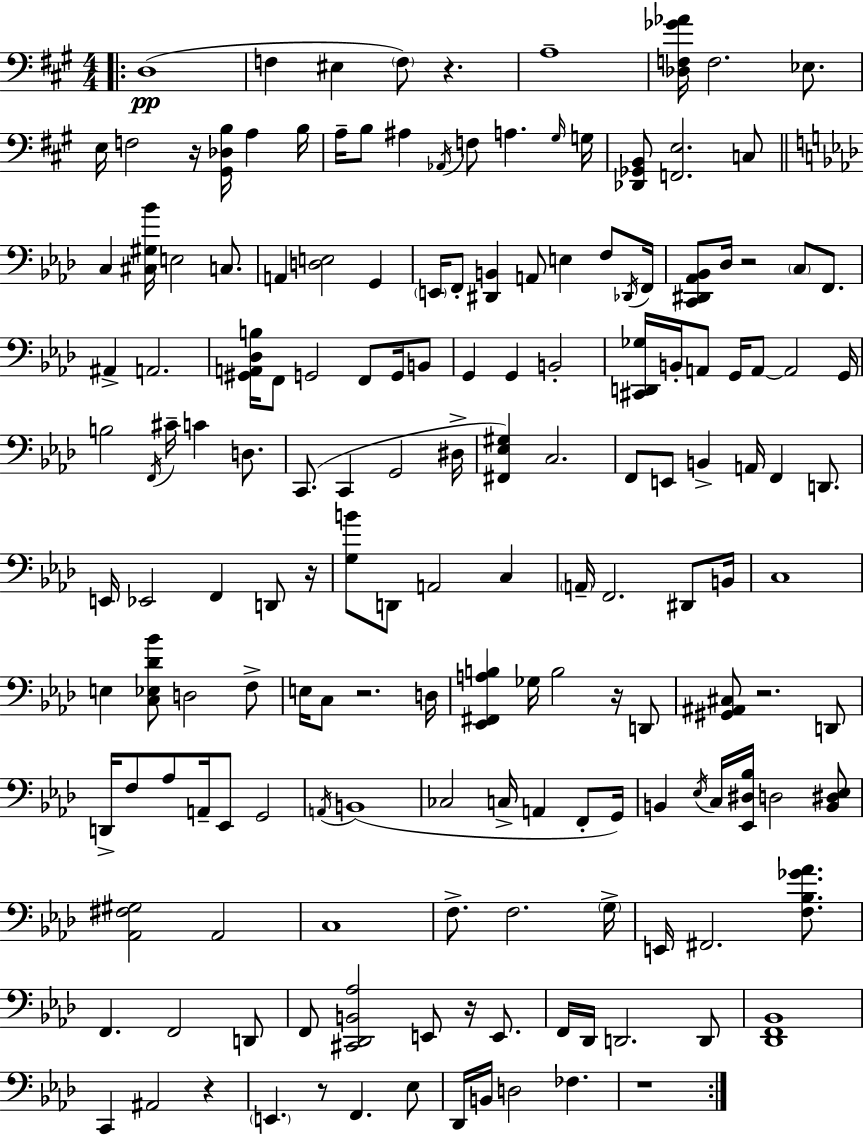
X:1
T:
M:4/4
L:1/8
K:A clef=bass
|: (!pp!D,8 | =F,2 ^E,2 =F,) z3 | !tenuto!A,8 | [_D,=F,_G_A]/2 =F,6 _E,3/2 |
E,/2 =F,4 z/2 [G,,_D,B,]/2 A,2 B,/2 | !tenuto!A,/2 B, ^A,2 {/_A,,/2} =F, =A,3 {G,/2} =G,/2 | [_D,,_G,,B,,] [=F,,E,]6 =C, ||
K:Ab clef=bass
C,2 [^C,^G,B]/2 =E,4 =C,3/2 | =A,,2 [=D,=E,]4 G,,2 | =E,,/2 .F,, [^D,,=B,,]2 =A,, =E,2 F, {/_D,,/2} F,,/2 | [C,,^D,,A,,B,,] _D,/2 z4 C, F,,3/2 |
!accent!^A,,2 =A,,6 | [^G,,=A,,D,=B,]/2 F,, =G,,4 F,, =G,,/2 =B,, | G,,2 G,,2 .=B,,4 | [^C,,=D,,_G,]/2 .=B,,/2 =A,, =G,,/2 =A,,- =A,,4 =G,,/2 |
=B,4 {/F,,/2} !tenuto!^C/2 =C2 =D,3/2 | (C,,3/2 C,,2 G,,4 !accent!^D,/2 | [^F,,E,^G,]2) C,6 | F,, =E,, !accent!=B,,2 =A,,/2 F,,2 =D,,3/2 |
=E,,/2 _E,,4 F,,2 =D,, z/2 | [G,=B] =D,, =A,,4 C,2 | !tenuto!=A,,/2 F,,6 ^D,, =B,,/2 | C,8 |
=E,2 [C,_E,DB] =D,4 !accent!F, | =E,/2 C, z6 =D,/2 | [E,,^F,,=A,=B,]2 _G,/2 =B,4 z/2 =D,, | [^G,,^A,,^C,] z6 =D,, |
!accent!=D,,/2 F, A, !tenuto!=A,,/2 E,, G,,4 | {/=A,,/2} (=B,,8 | _C,4 !accent!=C,/2 =A,,2 .F,, G,,/2) | =B,,2 {/E,/2} C,/2 [E,,^D,_B,]/2 =D,4 [=B,,^D,E,] |
[A,,^F,^G,]4 A,,4 | C,8 | !accent!F,3/2 F,6 !accent!G,/2 | =E,,/2 ^F,,6 [=F,B,_GA]3/2 |
F,,3 F,,4 =D,, | F,, [^C,,D,,=B,,A,]4 =E,, z/2 =E,,3/2 | F,,/2 D,,/2 =D,,6 =D,, | [D,,F,,B,,]8 |
C,,2 ^A,,4 z2 | =E,,3 z F,,3 _E, | D,,/2 =B,,/2 =D,4 _F,3 | z8 :|